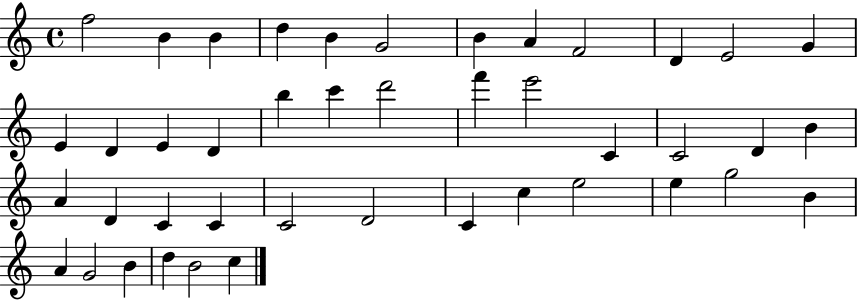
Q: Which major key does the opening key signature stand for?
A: C major